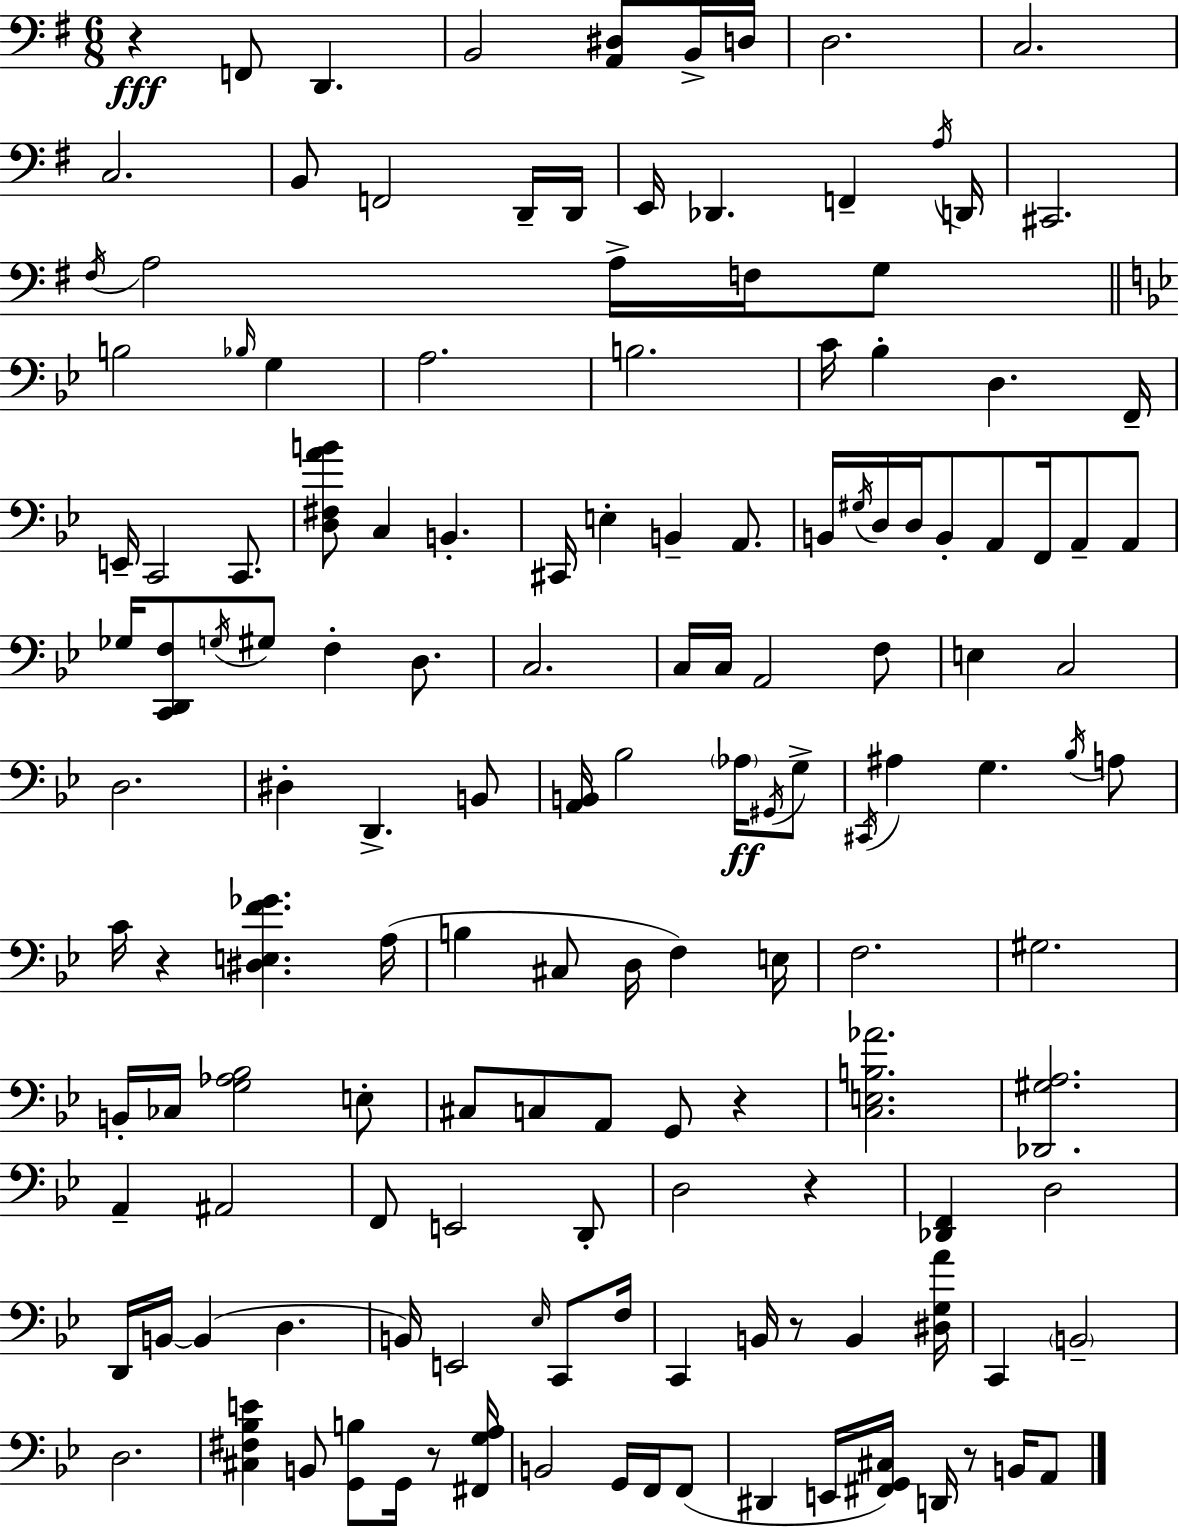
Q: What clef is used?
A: bass